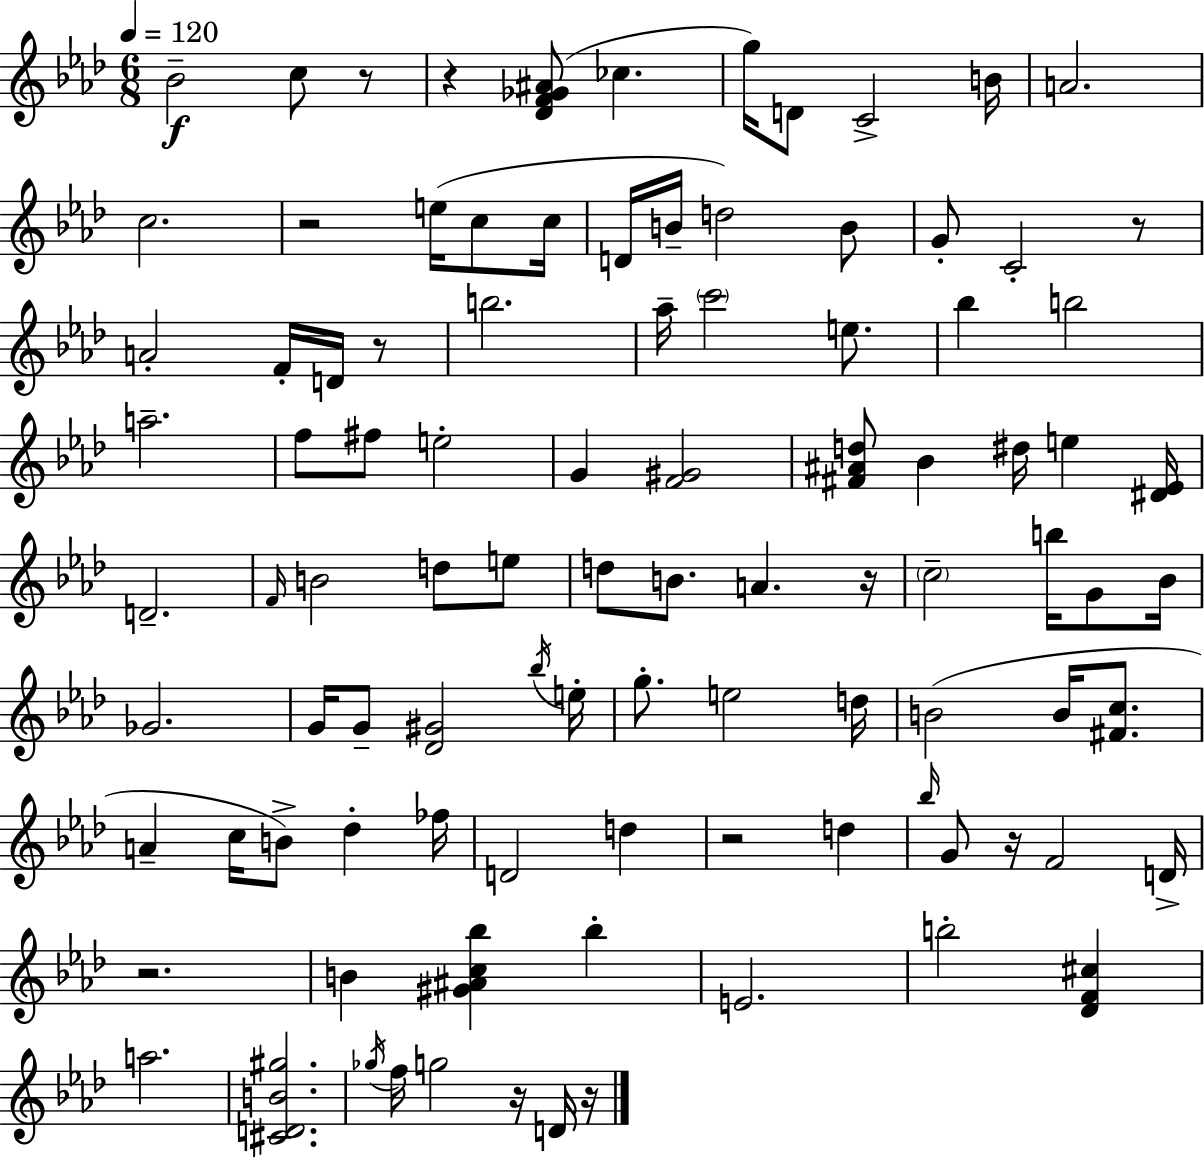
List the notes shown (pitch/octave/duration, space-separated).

Bb4/h C5/e R/e R/q [Db4,F4,Gb4,A#4]/e Cb5/q. G5/s D4/e C4/h B4/s A4/h. C5/h. R/h E5/s C5/e C5/s D4/s B4/s D5/h B4/e G4/e C4/h R/e A4/h F4/s D4/s R/e B5/h. Ab5/s C6/h E5/e. Bb5/q B5/h A5/h. F5/e F#5/e E5/h G4/q [F4,G#4]/h [F#4,A#4,D5]/e Bb4/q D#5/s E5/q [D#4,Eb4]/s D4/h. {F4/s} B4/h D5/e E5/e D5/e B4/e. A4/q. R/s C5/h B5/s G4/e Bb4/s Gb4/h. G4/s G4/e [Db4,G#4]/h {Bb5/s} E5/s G5/e. E5/h D5/s B4/h B4/s [F#4,C5]/e. A4/q C5/s B4/e Db5/q Fb5/s D4/h D5/q R/h D5/q {Bb5/s} G4/e R/s F4/h D4/s R/h. B4/q [G#4,A#4,C5,Bb5]/q Bb5/q E4/h. B5/h [Db4,F4,C#5]/q A5/h. [C#4,D4,B4,G#5]/h. {Gb5/s} F5/s G5/h R/s D4/s R/s